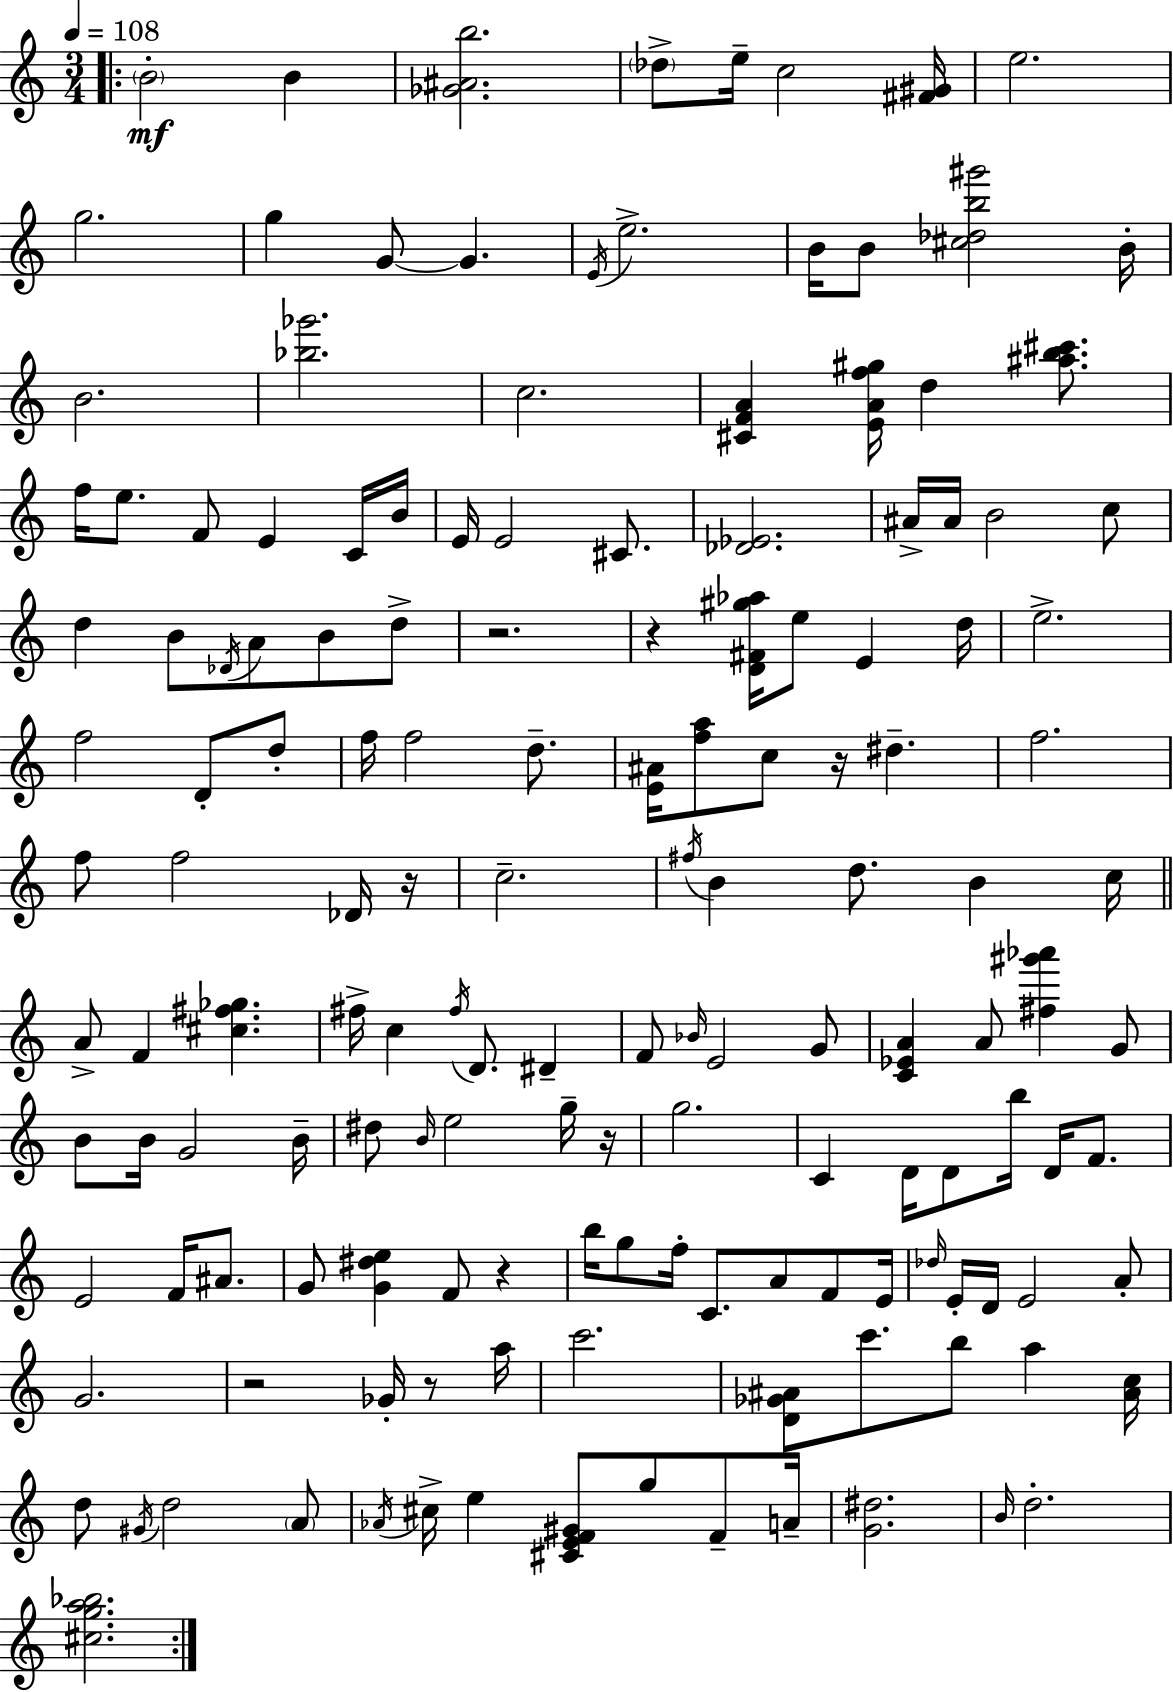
B4/h B4/q [Gb4,A#4,B5]/h. Db5/e E5/s C5/h [F#4,G#4]/s E5/h. G5/h. G5/q G4/e G4/q. {E4/s} E5/h. B4/s B4/e [C#5,Db5,B5,G#6]/h B4/s B4/h. [Bb5,Gb6]/h. C5/h. [C#4,F4,A4]/q [E4,A4,F5,G#5]/s D5/q [A#5,B5,C#6]/e. F5/s E5/e. F4/e E4/q C4/s B4/s E4/s E4/h C#4/e. [Db4,Eb4]/h. A#4/s A#4/s B4/h C5/e D5/q B4/e {Db4/s} A4/e B4/e D5/e R/h. R/q [D4,F#4,G#5,Ab5]/s E5/e E4/q D5/s E5/h. F5/h D4/e D5/e F5/s F5/h D5/e. [E4,A#4]/s [F5,A5]/e C5/e R/s D#5/q. F5/h. F5/e F5/h Db4/s R/s C5/h. {F#5/s} B4/q D5/e. B4/q C5/s A4/e F4/q [C#5,F#5,Gb5]/q. F#5/s C5/q {F#5/s} D4/e. D#4/q F4/e {Bb4/s} E4/h G4/e [C4,Eb4,A4]/q A4/e [F#5,G#6,Ab6]/q G4/e B4/e B4/s G4/h B4/s D#5/e {B4/s} E5/h G5/s R/s G5/h. C4/q D4/s D4/e B5/s D4/s F4/e. E4/h F4/s A#4/e. G4/e [G4,D#5,E5]/q F4/e R/q B5/s G5/e F5/s C4/e. A4/e F4/e E4/s {Db5/s} E4/s D4/s E4/h A4/e G4/h. R/h Gb4/s R/e A5/s C6/h. [D4,Gb4,A#4]/e C6/e. B5/e A5/q [A#4,C5]/s D5/e {G#4/s} D5/h A4/e {Ab4/s} C#5/s E5/q [C#4,E4,F4,G#4]/e G5/e F4/e A4/s [G4,D#5]/h. {B4/s} D5/h. [C#5,G5,A5,Bb5]/h.